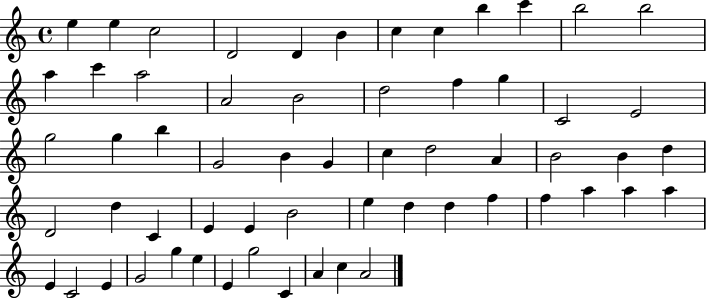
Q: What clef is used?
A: treble